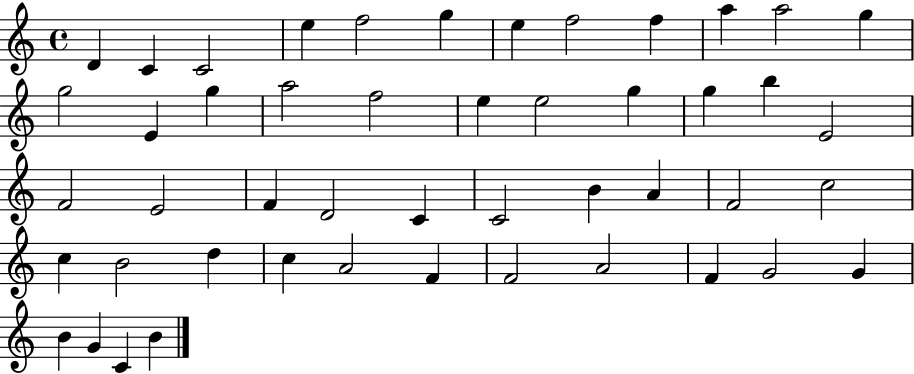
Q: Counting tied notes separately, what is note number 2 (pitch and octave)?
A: C4